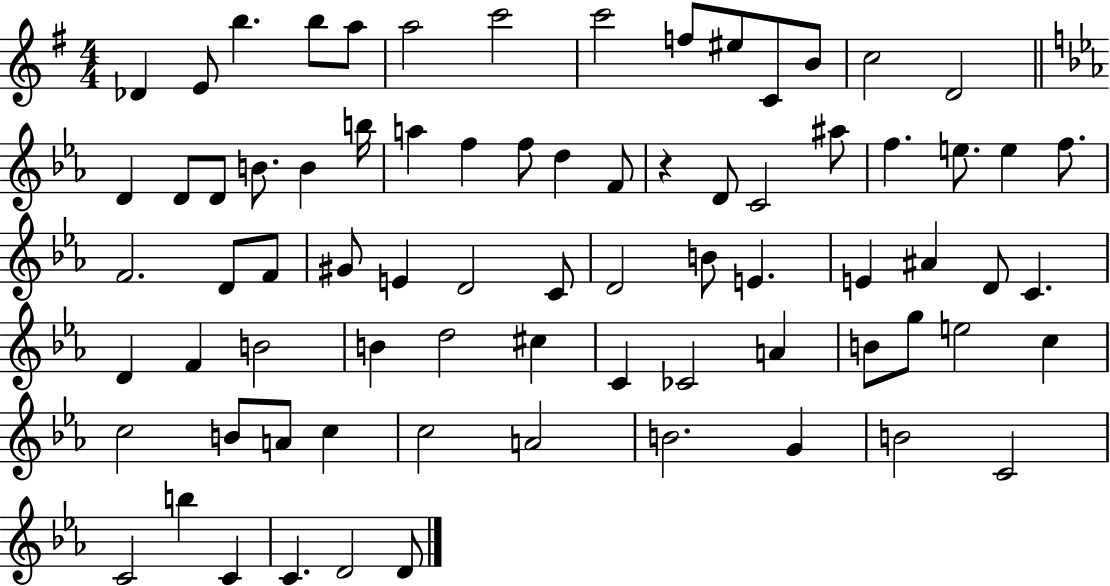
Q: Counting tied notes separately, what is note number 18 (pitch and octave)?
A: B4